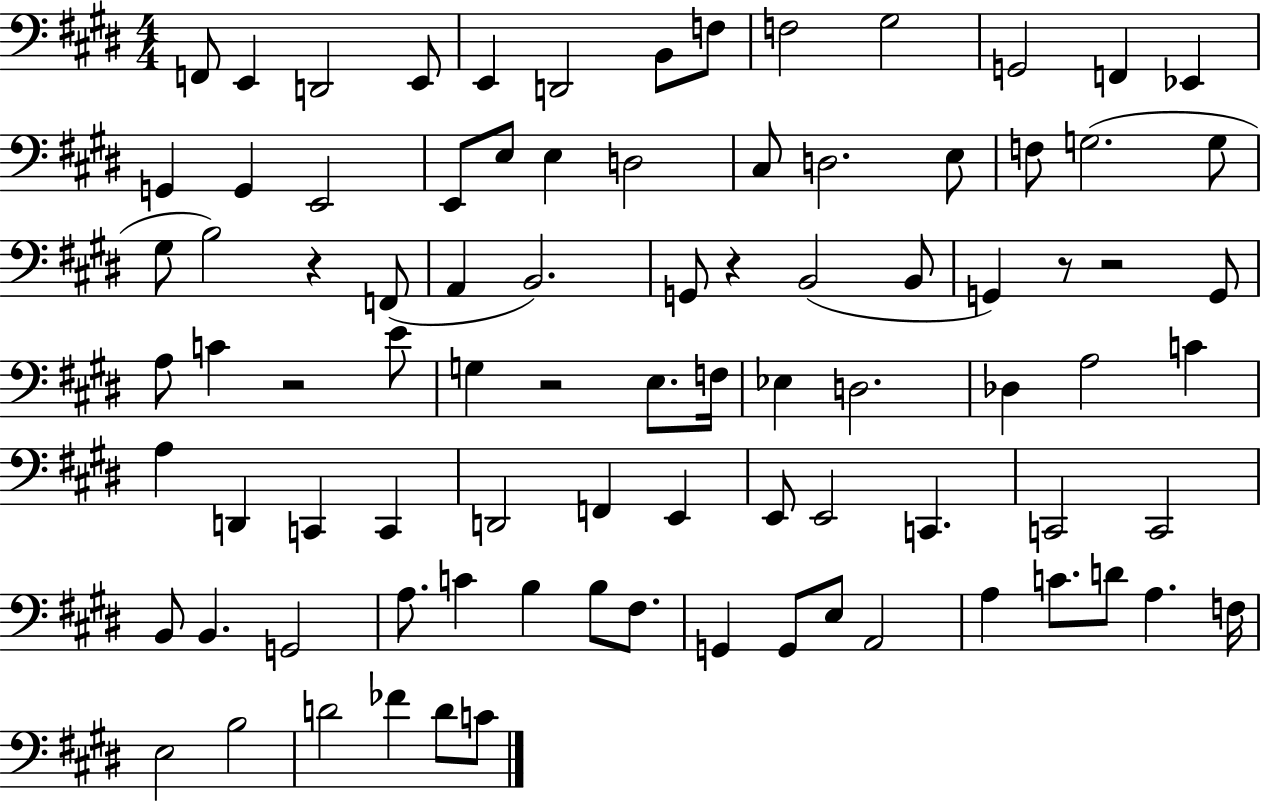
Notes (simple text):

F2/e E2/q D2/h E2/e E2/q D2/h B2/e F3/e F3/h G#3/h G2/h F2/q Eb2/q G2/q G2/q E2/h E2/e E3/e E3/q D3/h C#3/e D3/h. E3/e F3/e G3/h. G3/e G#3/e B3/h R/q F2/e A2/q B2/h. G2/e R/q B2/h B2/e G2/q R/e R/h G2/e A3/e C4/q R/h E4/e G3/q R/h E3/e. F3/s Eb3/q D3/h. Db3/q A3/h C4/q A3/q D2/q C2/q C2/q D2/h F2/q E2/q E2/e E2/h C2/q. C2/h C2/h B2/e B2/q. G2/h A3/e. C4/q B3/q B3/e F#3/e. G2/q G2/e E3/e A2/h A3/q C4/e. D4/e A3/q. F3/s E3/h B3/h D4/h Fb4/q D4/e C4/e